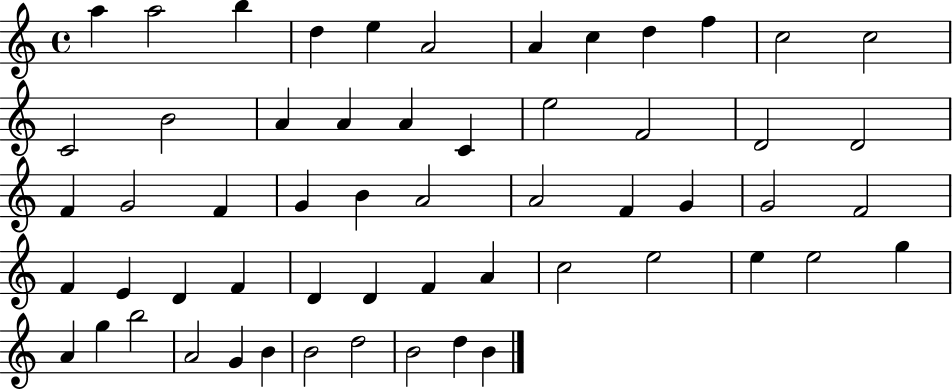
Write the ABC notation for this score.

X:1
T:
M:C
L:1/8
K:C
a2 a4 b2 | d2 e2 A4 | A2 c2 d2 f2 | c4 c4 |
C4 B4 | A2 A2 A2 C2 | e4 F4 | D4 D4 |
F2 G4 F2 | G2 B2 A4 | A4 F2 G2 | G4 F4 |
F2 E2 D2 F2 | D2 D2 F2 A2 | c4 e4 | e2 e4 g2 |
A2 g2 b4 | A4 G2 B2 | B4 d4 | B4 d2 B2 |]